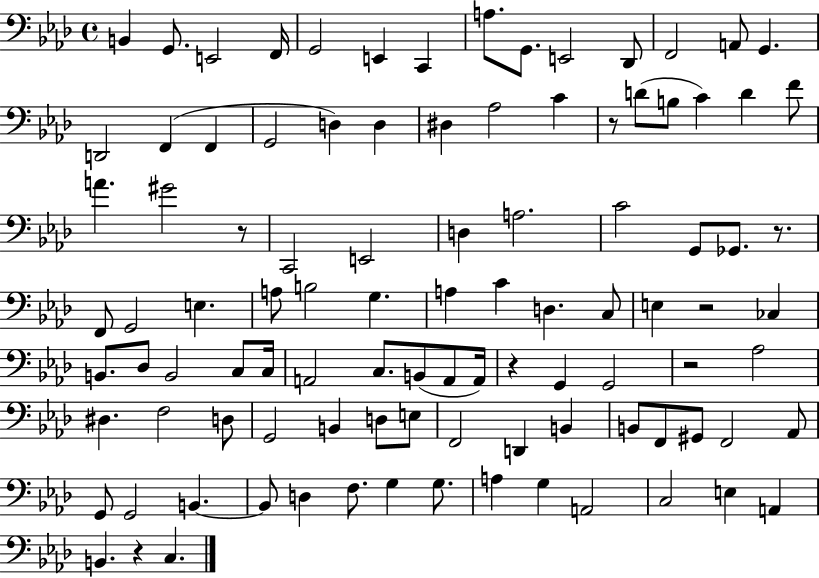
B2/q G2/e. E2/h F2/s G2/h E2/q C2/q A3/e. G2/e. E2/h Db2/e F2/h A2/e G2/q. D2/h F2/q F2/q G2/h D3/q D3/q D#3/q Ab3/h C4/q R/e D4/e B3/e C4/q D4/q F4/e A4/q. G#4/h R/e C2/h E2/h D3/q A3/h. C4/h G2/e Gb2/e. R/e. F2/e G2/h E3/q. A3/e B3/h G3/q. A3/q C4/q D3/q. C3/e E3/q R/h Cb3/q B2/e. Db3/e B2/h C3/e C3/s A2/h C3/e. B2/e A2/e A2/s R/q G2/q G2/h R/h Ab3/h D#3/q. F3/h D3/e G2/h B2/q D3/e E3/e F2/h D2/q B2/q B2/e F2/e G#2/e F2/h Ab2/e G2/e G2/h B2/q. B2/e D3/q F3/e. G3/q G3/e. A3/q G3/q A2/h C3/h E3/q A2/q B2/q. R/q C3/q.